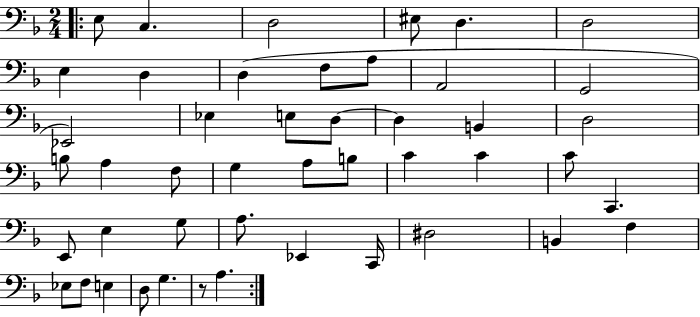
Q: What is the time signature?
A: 2/4